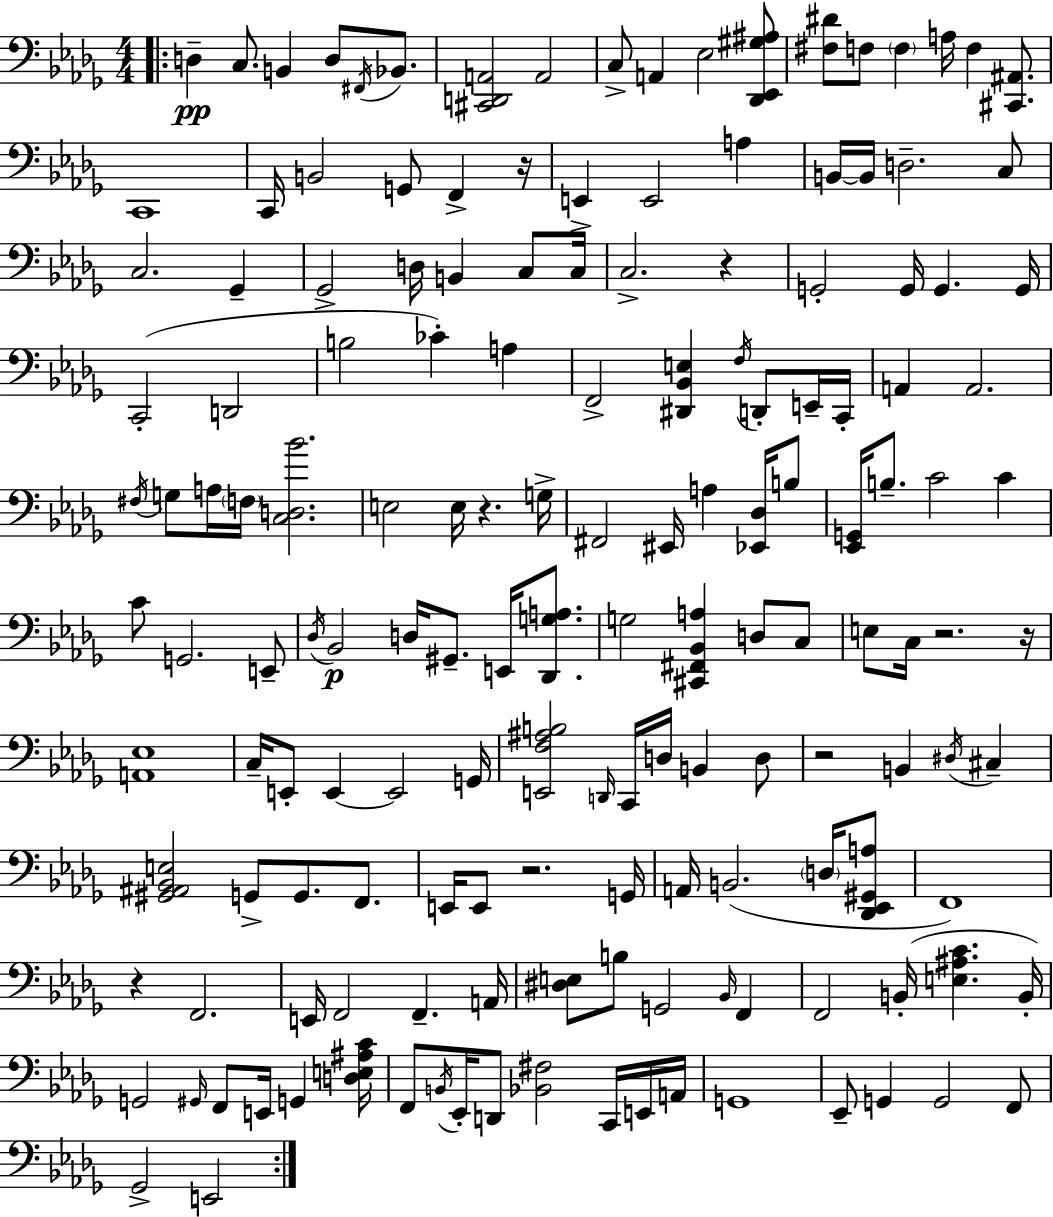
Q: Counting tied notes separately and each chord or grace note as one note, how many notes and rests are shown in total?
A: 157